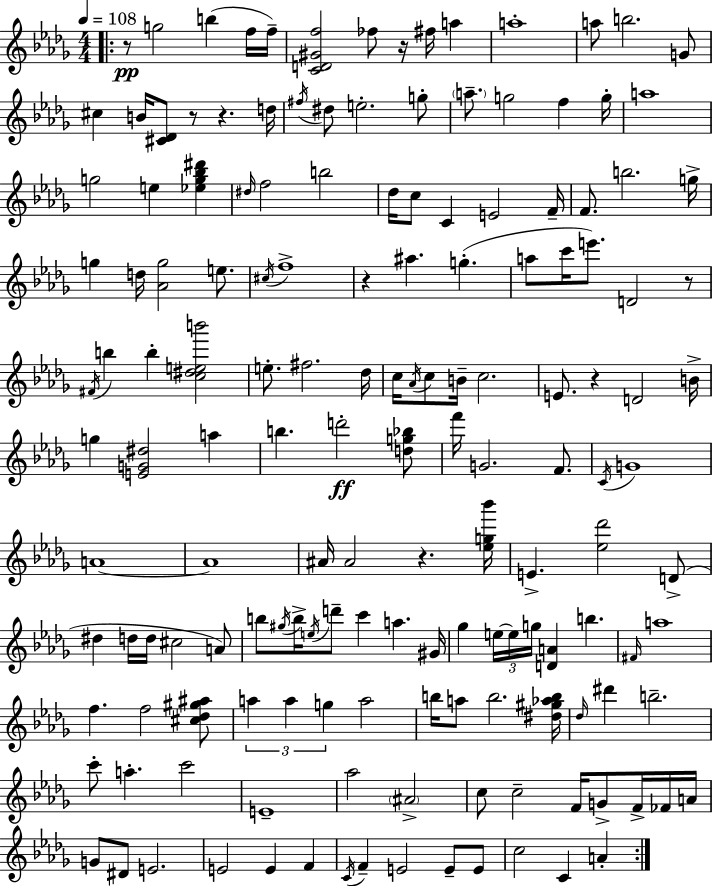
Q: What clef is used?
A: treble